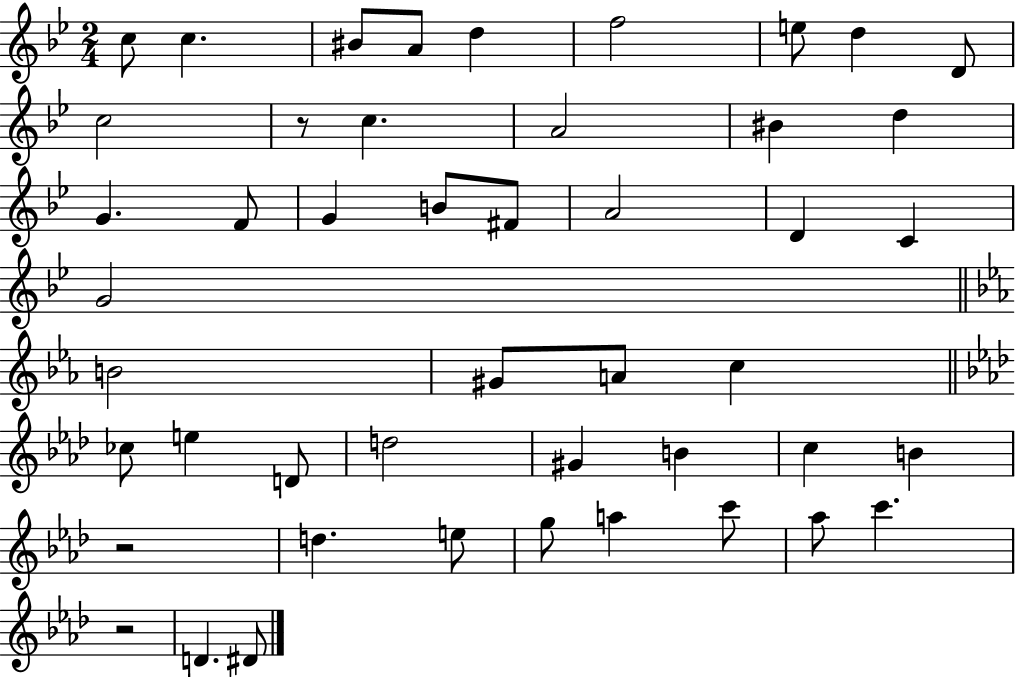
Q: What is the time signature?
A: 2/4